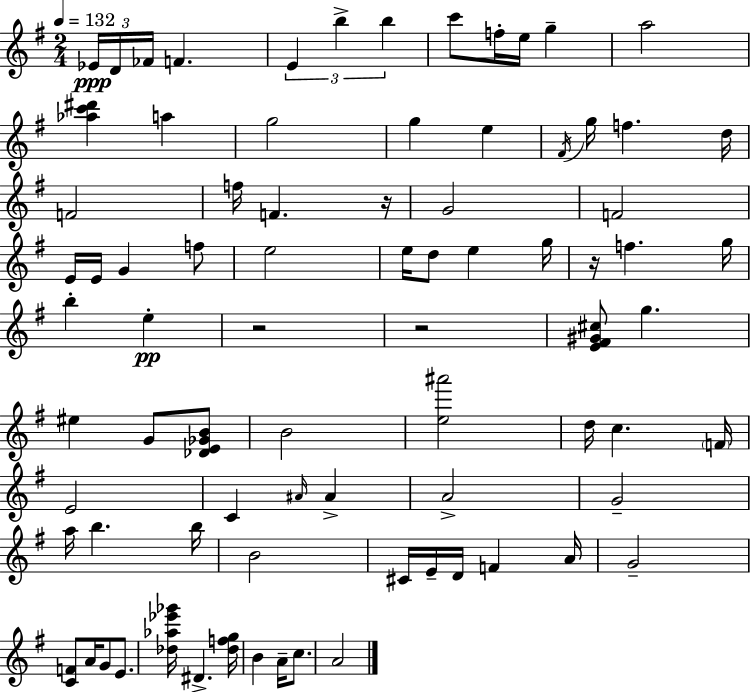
3(Eb4/s D4/s Fb4/s) F4/q. 3(E4/q B5/q B5/q) C6/e F5/s E5/s G5/q A5/h [Ab5,C6,D#6]/q A5/q G5/h G5/q E5/q {F#4/s} G5/s F5/q. D5/s F4/h F5/s F4/q. R/s G4/h F4/h E4/s E4/s G4/q F5/e E5/h E5/s D5/e E5/q G5/s R/s F5/q. G5/s B5/q E5/q R/h R/h [E4,F#4,G#4,C#5]/e G5/q. E#5/q G4/e [Db4,E4,Gb4,B4]/e B4/h [E5,A#6]/h D5/s C5/q. F4/s E4/h C4/q {A#4/s} A#4/q A4/h G4/h A5/s B5/q. B5/s B4/h C#4/s E4/s D4/s F4/q A4/s G4/h [C4,F4]/e A4/s G4/e E4/e. [Db5,Ab5,Eb6,Gb6]/s D#4/q. [Db5,F5,G5]/s B4/q A4/s C5/e. A4/h